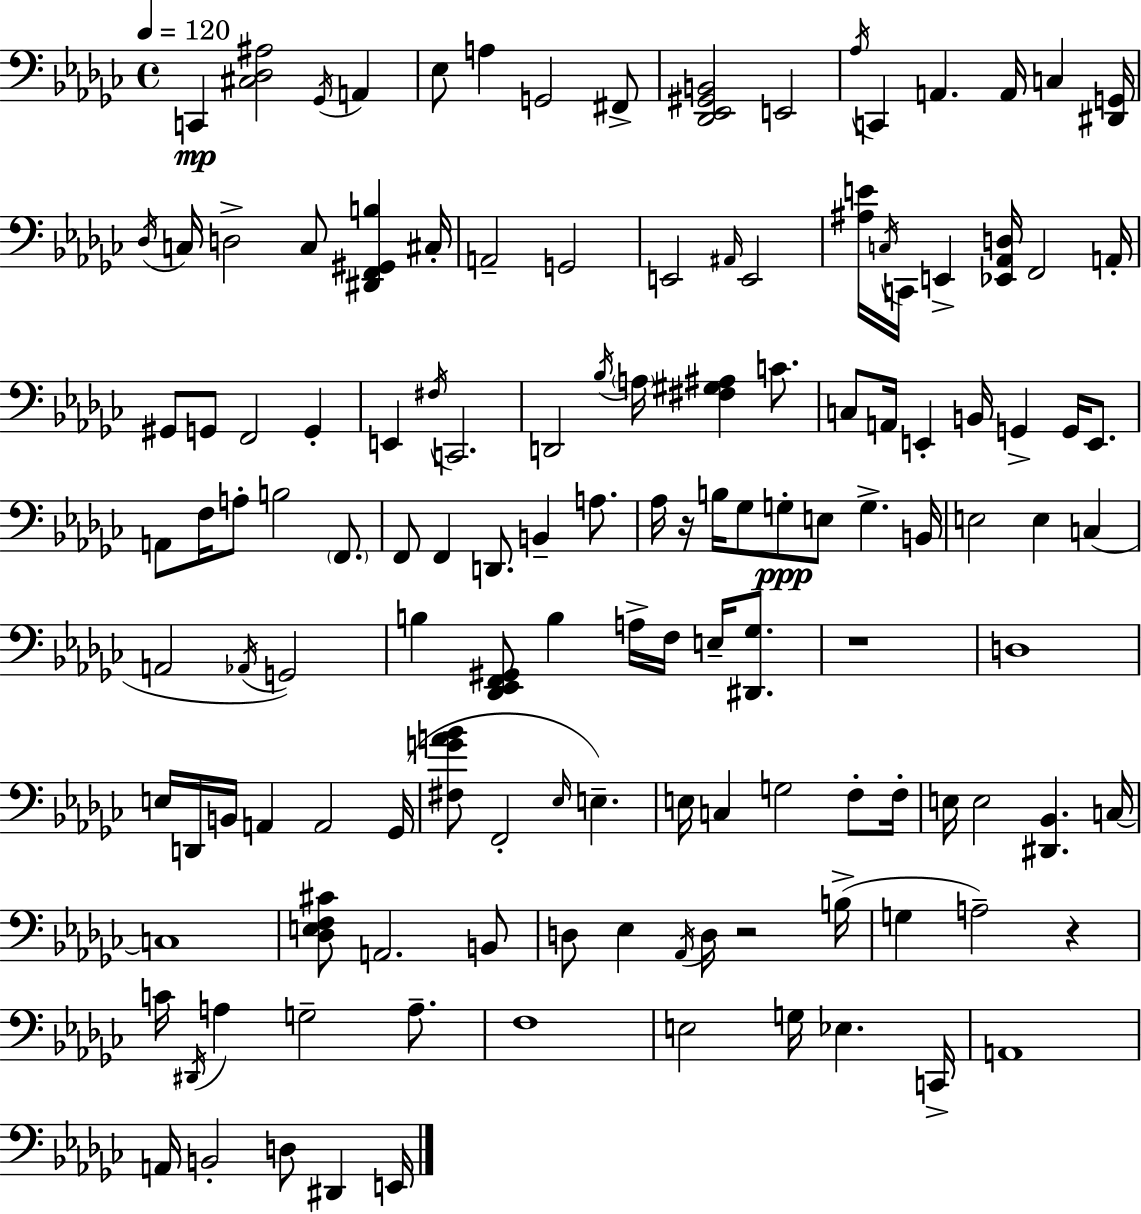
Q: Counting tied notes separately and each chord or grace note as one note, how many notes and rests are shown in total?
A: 134